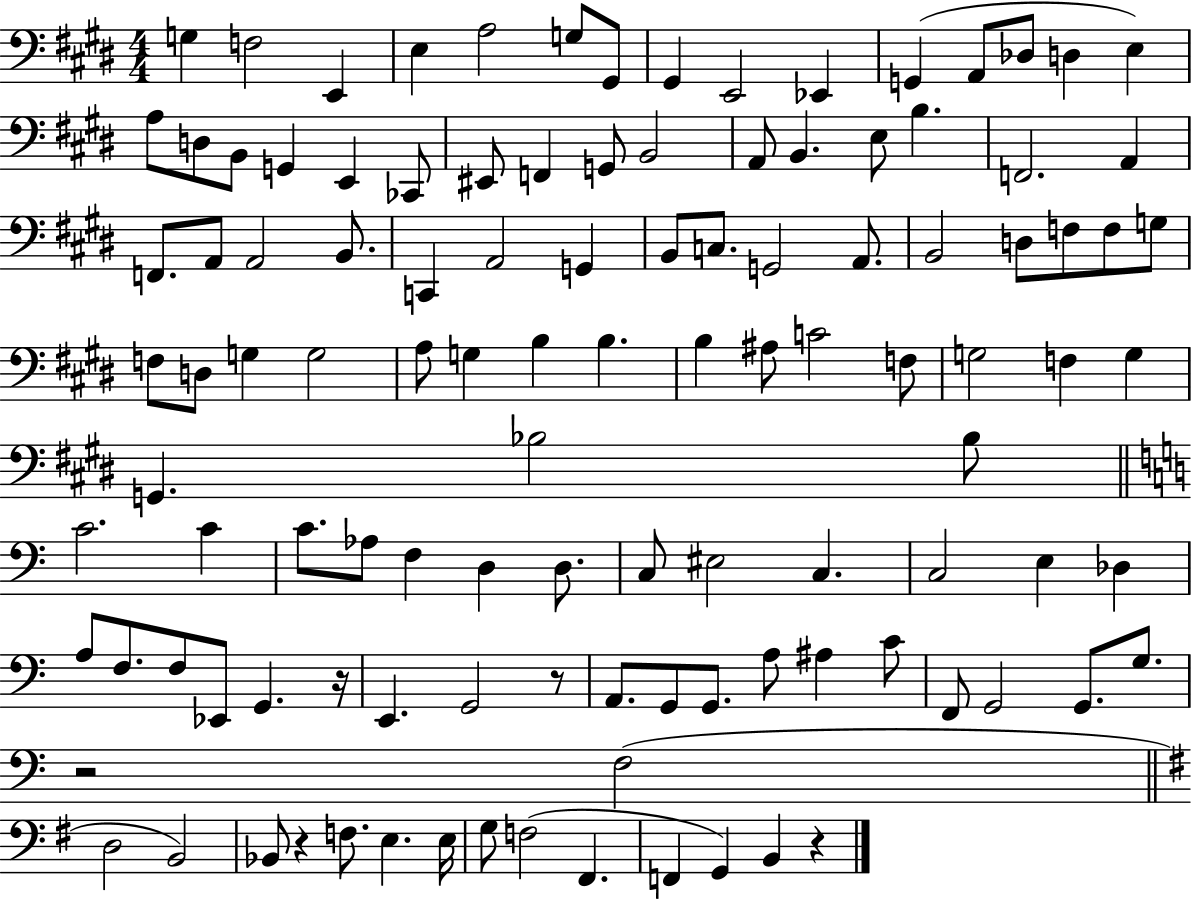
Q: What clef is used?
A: bass